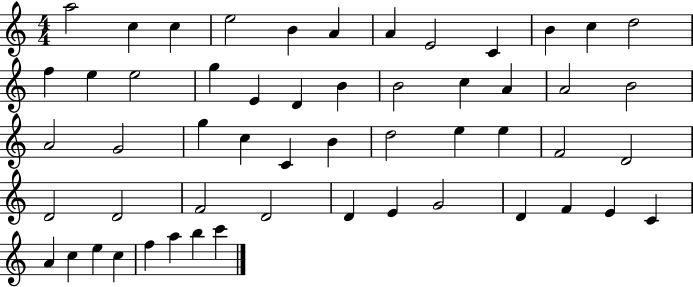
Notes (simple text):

A5/h C5/q C5/q E5/h B4/q A4/q A4/q E4/h C4/q B4/q C5/q D5/h F5/q E5/q E5/h G5/q E4/q D4/q B4/q B4/h C5/q A4/q A4/h B4/h A4/h G4/h G5/q C5/q C4/q B4/q D5/h E5/q E5/q F4/h D4/h D4/h D4/h F4/h D4/h D4/q E4/q G4/h D4/q F4/q E4/q C4/q A4/q C5/q E5/q C5/q F5/q A5/q B5/q C6/q